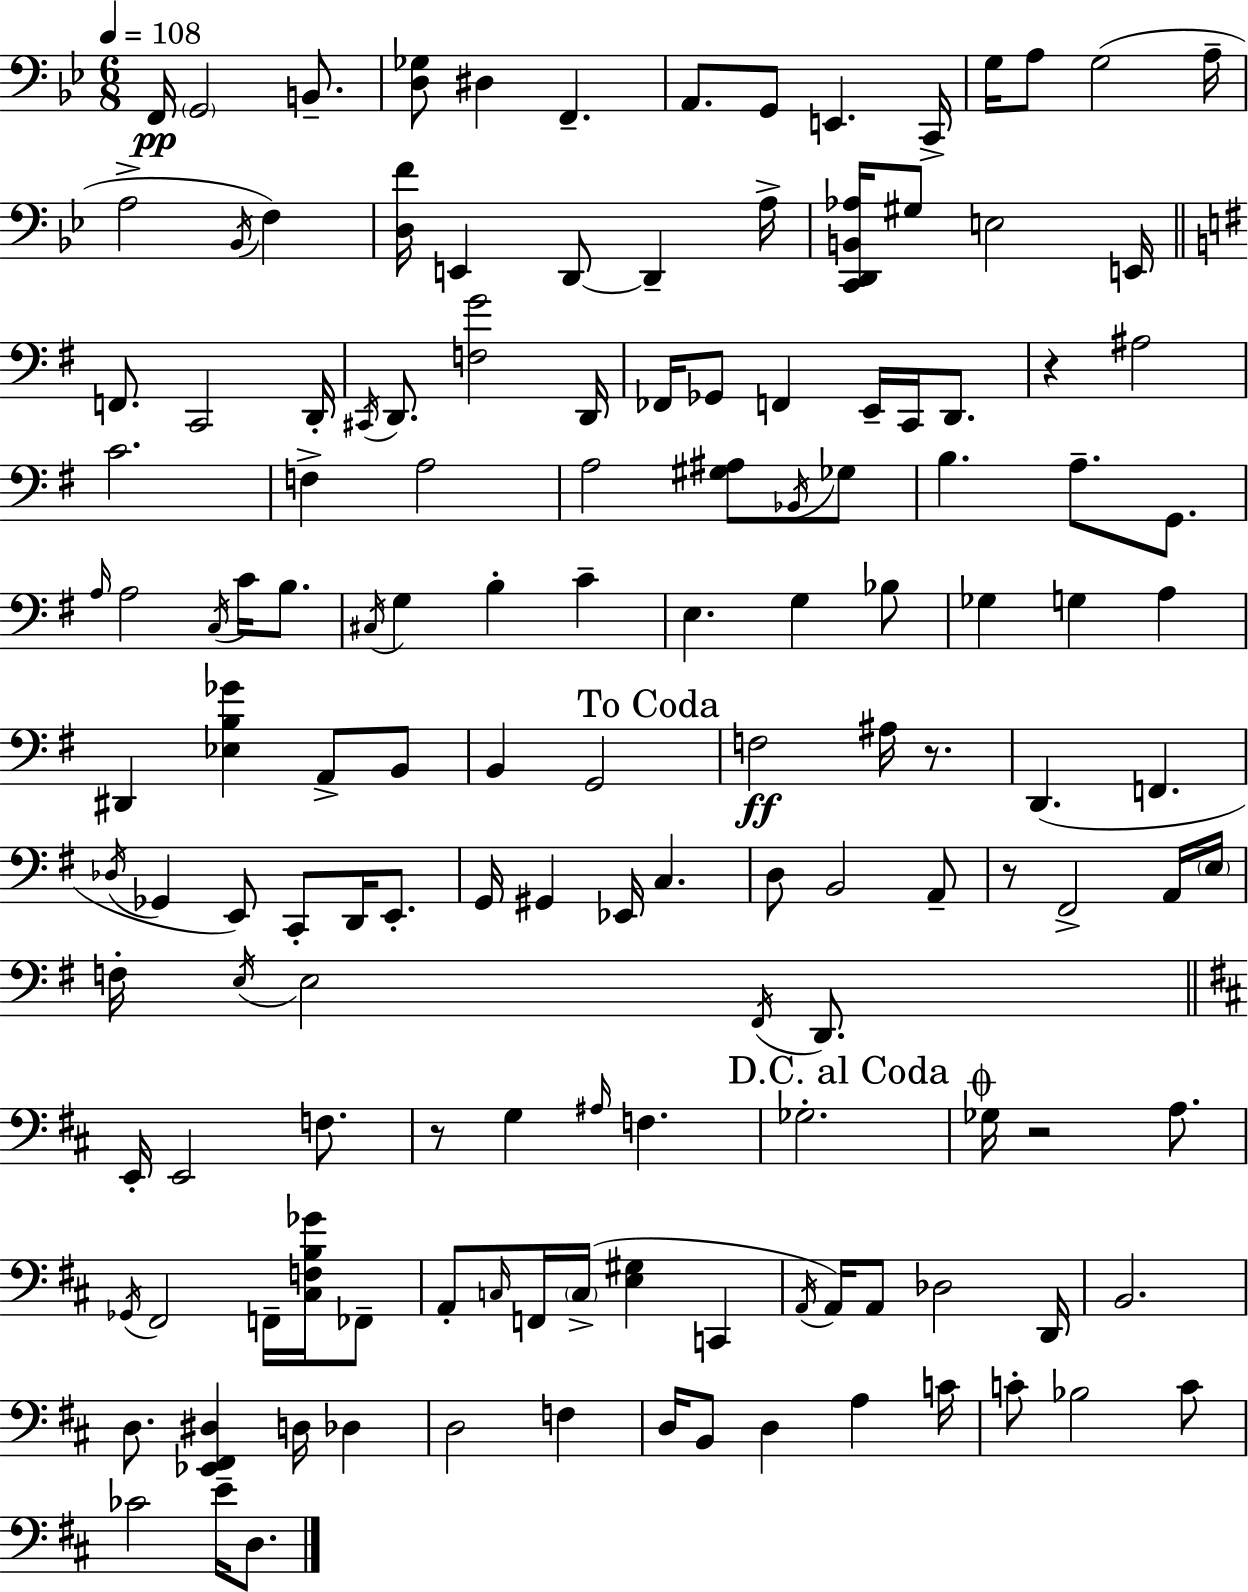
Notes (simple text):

F2/s G2/h B2/e. [D3,Gb3]/e D#3/q F2/q. A2/e. G2/e E2/q. C2/s G3/s A3/e G3/h A3/s A3/h {Bb2/s} F3/q [D3,F4]/s E2/q D2/e D2/q A3/s [C2,D2,B2,Ab3]/s G#3/e E3/h E2/s F2/e. C2/h D2/s {C#2/s} D2/e. [F3,G4]/h D2/s Fb2/s Gb2/e F2/q E2/s C2/s D2/e. R/q A#3/h C4/h. F3/q A3/h A3/h [G#3,A#3]/e {Bb2/s} Gb3/e B3/q. A3/e. G2/e. {A3/s} A3/h {C3/s} C4/s B3/e. {C#3/s} G3/q B3/q C4/q E3/q. G3/q Bb3/e Gb3/q G3/q A3/q D#2/q [Eb3,B3,Gb4]/q A2/e B2/e B2/q G2/h F3/h A#3/s R/e. D2/q. F2/q. {Db3/s} Gb2/q E2/e C2/e D2/s E2/e. G2/s G#2/q Eb2/s C3/q. D3/e B2/h A2/e R/e F#2/h A2/s E3/s F3/s {E3/s} E3/h {F#2/s} D2/e. E2/s E2/h F3/e. R/e G3/q {A#3/s} F3/q. Gb3/h. Gb3/s R/h A3/e. {Gb2/s} F#2/h F2/s [C#3,F3,B3,Gb4]/s Fb2/e A2/e {C3/s} F2/s C3/s [E3,G#3]/q C2/q {A2/s} A2/s A2/e Db3/h D2/s B2/h. D3/e. [Eb2,F#2,D#3]/q D3/s Db3/q D3/h F3/q D3/s B2/e D3/q A3/q C4/s C4/e Bb3/h C4/e Cb4/h E4/s D3/e.